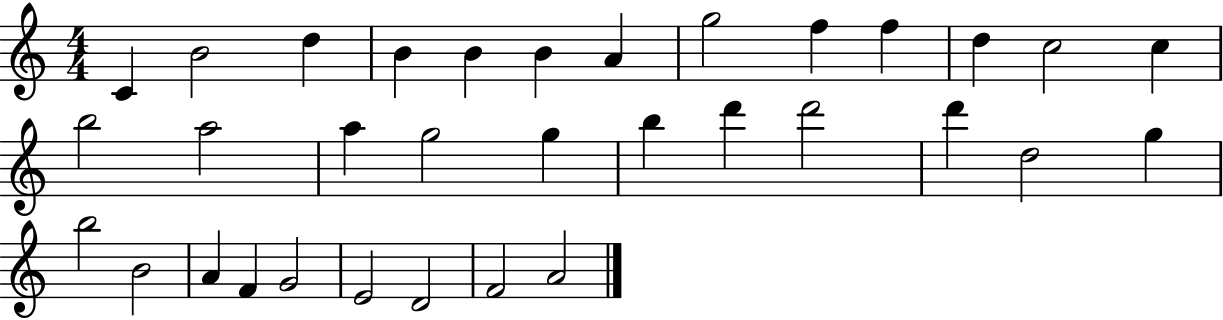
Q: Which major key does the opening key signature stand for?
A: C major